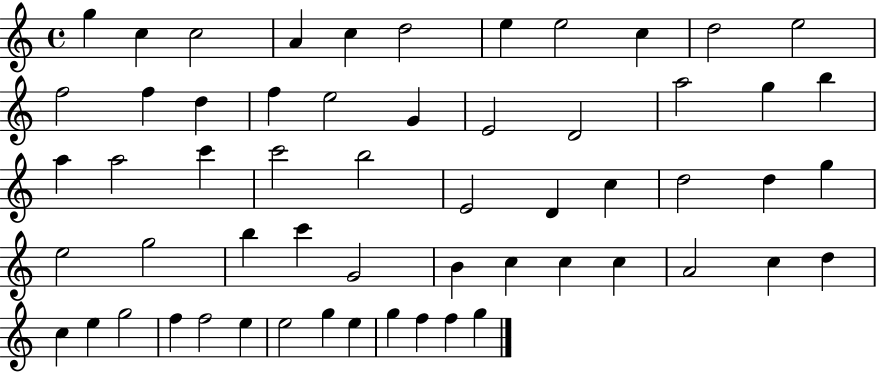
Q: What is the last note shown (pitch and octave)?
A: G5